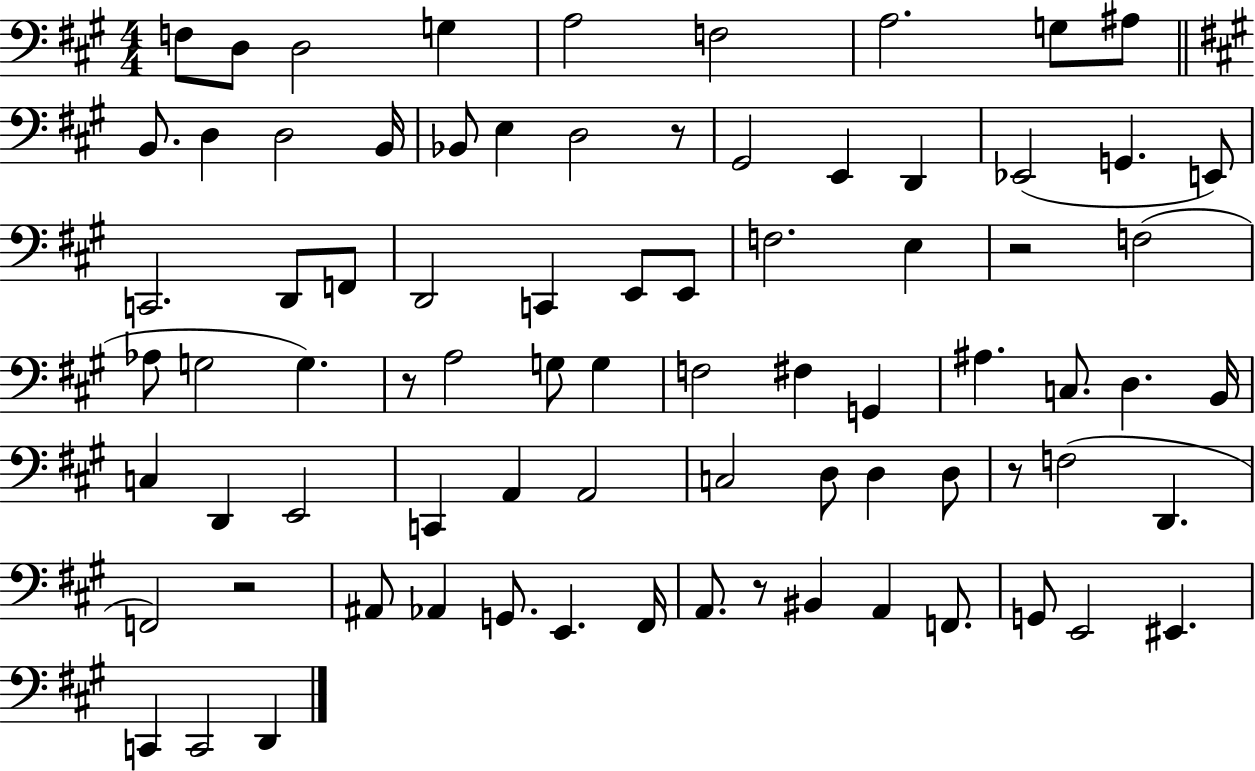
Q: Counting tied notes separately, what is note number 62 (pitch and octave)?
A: E2